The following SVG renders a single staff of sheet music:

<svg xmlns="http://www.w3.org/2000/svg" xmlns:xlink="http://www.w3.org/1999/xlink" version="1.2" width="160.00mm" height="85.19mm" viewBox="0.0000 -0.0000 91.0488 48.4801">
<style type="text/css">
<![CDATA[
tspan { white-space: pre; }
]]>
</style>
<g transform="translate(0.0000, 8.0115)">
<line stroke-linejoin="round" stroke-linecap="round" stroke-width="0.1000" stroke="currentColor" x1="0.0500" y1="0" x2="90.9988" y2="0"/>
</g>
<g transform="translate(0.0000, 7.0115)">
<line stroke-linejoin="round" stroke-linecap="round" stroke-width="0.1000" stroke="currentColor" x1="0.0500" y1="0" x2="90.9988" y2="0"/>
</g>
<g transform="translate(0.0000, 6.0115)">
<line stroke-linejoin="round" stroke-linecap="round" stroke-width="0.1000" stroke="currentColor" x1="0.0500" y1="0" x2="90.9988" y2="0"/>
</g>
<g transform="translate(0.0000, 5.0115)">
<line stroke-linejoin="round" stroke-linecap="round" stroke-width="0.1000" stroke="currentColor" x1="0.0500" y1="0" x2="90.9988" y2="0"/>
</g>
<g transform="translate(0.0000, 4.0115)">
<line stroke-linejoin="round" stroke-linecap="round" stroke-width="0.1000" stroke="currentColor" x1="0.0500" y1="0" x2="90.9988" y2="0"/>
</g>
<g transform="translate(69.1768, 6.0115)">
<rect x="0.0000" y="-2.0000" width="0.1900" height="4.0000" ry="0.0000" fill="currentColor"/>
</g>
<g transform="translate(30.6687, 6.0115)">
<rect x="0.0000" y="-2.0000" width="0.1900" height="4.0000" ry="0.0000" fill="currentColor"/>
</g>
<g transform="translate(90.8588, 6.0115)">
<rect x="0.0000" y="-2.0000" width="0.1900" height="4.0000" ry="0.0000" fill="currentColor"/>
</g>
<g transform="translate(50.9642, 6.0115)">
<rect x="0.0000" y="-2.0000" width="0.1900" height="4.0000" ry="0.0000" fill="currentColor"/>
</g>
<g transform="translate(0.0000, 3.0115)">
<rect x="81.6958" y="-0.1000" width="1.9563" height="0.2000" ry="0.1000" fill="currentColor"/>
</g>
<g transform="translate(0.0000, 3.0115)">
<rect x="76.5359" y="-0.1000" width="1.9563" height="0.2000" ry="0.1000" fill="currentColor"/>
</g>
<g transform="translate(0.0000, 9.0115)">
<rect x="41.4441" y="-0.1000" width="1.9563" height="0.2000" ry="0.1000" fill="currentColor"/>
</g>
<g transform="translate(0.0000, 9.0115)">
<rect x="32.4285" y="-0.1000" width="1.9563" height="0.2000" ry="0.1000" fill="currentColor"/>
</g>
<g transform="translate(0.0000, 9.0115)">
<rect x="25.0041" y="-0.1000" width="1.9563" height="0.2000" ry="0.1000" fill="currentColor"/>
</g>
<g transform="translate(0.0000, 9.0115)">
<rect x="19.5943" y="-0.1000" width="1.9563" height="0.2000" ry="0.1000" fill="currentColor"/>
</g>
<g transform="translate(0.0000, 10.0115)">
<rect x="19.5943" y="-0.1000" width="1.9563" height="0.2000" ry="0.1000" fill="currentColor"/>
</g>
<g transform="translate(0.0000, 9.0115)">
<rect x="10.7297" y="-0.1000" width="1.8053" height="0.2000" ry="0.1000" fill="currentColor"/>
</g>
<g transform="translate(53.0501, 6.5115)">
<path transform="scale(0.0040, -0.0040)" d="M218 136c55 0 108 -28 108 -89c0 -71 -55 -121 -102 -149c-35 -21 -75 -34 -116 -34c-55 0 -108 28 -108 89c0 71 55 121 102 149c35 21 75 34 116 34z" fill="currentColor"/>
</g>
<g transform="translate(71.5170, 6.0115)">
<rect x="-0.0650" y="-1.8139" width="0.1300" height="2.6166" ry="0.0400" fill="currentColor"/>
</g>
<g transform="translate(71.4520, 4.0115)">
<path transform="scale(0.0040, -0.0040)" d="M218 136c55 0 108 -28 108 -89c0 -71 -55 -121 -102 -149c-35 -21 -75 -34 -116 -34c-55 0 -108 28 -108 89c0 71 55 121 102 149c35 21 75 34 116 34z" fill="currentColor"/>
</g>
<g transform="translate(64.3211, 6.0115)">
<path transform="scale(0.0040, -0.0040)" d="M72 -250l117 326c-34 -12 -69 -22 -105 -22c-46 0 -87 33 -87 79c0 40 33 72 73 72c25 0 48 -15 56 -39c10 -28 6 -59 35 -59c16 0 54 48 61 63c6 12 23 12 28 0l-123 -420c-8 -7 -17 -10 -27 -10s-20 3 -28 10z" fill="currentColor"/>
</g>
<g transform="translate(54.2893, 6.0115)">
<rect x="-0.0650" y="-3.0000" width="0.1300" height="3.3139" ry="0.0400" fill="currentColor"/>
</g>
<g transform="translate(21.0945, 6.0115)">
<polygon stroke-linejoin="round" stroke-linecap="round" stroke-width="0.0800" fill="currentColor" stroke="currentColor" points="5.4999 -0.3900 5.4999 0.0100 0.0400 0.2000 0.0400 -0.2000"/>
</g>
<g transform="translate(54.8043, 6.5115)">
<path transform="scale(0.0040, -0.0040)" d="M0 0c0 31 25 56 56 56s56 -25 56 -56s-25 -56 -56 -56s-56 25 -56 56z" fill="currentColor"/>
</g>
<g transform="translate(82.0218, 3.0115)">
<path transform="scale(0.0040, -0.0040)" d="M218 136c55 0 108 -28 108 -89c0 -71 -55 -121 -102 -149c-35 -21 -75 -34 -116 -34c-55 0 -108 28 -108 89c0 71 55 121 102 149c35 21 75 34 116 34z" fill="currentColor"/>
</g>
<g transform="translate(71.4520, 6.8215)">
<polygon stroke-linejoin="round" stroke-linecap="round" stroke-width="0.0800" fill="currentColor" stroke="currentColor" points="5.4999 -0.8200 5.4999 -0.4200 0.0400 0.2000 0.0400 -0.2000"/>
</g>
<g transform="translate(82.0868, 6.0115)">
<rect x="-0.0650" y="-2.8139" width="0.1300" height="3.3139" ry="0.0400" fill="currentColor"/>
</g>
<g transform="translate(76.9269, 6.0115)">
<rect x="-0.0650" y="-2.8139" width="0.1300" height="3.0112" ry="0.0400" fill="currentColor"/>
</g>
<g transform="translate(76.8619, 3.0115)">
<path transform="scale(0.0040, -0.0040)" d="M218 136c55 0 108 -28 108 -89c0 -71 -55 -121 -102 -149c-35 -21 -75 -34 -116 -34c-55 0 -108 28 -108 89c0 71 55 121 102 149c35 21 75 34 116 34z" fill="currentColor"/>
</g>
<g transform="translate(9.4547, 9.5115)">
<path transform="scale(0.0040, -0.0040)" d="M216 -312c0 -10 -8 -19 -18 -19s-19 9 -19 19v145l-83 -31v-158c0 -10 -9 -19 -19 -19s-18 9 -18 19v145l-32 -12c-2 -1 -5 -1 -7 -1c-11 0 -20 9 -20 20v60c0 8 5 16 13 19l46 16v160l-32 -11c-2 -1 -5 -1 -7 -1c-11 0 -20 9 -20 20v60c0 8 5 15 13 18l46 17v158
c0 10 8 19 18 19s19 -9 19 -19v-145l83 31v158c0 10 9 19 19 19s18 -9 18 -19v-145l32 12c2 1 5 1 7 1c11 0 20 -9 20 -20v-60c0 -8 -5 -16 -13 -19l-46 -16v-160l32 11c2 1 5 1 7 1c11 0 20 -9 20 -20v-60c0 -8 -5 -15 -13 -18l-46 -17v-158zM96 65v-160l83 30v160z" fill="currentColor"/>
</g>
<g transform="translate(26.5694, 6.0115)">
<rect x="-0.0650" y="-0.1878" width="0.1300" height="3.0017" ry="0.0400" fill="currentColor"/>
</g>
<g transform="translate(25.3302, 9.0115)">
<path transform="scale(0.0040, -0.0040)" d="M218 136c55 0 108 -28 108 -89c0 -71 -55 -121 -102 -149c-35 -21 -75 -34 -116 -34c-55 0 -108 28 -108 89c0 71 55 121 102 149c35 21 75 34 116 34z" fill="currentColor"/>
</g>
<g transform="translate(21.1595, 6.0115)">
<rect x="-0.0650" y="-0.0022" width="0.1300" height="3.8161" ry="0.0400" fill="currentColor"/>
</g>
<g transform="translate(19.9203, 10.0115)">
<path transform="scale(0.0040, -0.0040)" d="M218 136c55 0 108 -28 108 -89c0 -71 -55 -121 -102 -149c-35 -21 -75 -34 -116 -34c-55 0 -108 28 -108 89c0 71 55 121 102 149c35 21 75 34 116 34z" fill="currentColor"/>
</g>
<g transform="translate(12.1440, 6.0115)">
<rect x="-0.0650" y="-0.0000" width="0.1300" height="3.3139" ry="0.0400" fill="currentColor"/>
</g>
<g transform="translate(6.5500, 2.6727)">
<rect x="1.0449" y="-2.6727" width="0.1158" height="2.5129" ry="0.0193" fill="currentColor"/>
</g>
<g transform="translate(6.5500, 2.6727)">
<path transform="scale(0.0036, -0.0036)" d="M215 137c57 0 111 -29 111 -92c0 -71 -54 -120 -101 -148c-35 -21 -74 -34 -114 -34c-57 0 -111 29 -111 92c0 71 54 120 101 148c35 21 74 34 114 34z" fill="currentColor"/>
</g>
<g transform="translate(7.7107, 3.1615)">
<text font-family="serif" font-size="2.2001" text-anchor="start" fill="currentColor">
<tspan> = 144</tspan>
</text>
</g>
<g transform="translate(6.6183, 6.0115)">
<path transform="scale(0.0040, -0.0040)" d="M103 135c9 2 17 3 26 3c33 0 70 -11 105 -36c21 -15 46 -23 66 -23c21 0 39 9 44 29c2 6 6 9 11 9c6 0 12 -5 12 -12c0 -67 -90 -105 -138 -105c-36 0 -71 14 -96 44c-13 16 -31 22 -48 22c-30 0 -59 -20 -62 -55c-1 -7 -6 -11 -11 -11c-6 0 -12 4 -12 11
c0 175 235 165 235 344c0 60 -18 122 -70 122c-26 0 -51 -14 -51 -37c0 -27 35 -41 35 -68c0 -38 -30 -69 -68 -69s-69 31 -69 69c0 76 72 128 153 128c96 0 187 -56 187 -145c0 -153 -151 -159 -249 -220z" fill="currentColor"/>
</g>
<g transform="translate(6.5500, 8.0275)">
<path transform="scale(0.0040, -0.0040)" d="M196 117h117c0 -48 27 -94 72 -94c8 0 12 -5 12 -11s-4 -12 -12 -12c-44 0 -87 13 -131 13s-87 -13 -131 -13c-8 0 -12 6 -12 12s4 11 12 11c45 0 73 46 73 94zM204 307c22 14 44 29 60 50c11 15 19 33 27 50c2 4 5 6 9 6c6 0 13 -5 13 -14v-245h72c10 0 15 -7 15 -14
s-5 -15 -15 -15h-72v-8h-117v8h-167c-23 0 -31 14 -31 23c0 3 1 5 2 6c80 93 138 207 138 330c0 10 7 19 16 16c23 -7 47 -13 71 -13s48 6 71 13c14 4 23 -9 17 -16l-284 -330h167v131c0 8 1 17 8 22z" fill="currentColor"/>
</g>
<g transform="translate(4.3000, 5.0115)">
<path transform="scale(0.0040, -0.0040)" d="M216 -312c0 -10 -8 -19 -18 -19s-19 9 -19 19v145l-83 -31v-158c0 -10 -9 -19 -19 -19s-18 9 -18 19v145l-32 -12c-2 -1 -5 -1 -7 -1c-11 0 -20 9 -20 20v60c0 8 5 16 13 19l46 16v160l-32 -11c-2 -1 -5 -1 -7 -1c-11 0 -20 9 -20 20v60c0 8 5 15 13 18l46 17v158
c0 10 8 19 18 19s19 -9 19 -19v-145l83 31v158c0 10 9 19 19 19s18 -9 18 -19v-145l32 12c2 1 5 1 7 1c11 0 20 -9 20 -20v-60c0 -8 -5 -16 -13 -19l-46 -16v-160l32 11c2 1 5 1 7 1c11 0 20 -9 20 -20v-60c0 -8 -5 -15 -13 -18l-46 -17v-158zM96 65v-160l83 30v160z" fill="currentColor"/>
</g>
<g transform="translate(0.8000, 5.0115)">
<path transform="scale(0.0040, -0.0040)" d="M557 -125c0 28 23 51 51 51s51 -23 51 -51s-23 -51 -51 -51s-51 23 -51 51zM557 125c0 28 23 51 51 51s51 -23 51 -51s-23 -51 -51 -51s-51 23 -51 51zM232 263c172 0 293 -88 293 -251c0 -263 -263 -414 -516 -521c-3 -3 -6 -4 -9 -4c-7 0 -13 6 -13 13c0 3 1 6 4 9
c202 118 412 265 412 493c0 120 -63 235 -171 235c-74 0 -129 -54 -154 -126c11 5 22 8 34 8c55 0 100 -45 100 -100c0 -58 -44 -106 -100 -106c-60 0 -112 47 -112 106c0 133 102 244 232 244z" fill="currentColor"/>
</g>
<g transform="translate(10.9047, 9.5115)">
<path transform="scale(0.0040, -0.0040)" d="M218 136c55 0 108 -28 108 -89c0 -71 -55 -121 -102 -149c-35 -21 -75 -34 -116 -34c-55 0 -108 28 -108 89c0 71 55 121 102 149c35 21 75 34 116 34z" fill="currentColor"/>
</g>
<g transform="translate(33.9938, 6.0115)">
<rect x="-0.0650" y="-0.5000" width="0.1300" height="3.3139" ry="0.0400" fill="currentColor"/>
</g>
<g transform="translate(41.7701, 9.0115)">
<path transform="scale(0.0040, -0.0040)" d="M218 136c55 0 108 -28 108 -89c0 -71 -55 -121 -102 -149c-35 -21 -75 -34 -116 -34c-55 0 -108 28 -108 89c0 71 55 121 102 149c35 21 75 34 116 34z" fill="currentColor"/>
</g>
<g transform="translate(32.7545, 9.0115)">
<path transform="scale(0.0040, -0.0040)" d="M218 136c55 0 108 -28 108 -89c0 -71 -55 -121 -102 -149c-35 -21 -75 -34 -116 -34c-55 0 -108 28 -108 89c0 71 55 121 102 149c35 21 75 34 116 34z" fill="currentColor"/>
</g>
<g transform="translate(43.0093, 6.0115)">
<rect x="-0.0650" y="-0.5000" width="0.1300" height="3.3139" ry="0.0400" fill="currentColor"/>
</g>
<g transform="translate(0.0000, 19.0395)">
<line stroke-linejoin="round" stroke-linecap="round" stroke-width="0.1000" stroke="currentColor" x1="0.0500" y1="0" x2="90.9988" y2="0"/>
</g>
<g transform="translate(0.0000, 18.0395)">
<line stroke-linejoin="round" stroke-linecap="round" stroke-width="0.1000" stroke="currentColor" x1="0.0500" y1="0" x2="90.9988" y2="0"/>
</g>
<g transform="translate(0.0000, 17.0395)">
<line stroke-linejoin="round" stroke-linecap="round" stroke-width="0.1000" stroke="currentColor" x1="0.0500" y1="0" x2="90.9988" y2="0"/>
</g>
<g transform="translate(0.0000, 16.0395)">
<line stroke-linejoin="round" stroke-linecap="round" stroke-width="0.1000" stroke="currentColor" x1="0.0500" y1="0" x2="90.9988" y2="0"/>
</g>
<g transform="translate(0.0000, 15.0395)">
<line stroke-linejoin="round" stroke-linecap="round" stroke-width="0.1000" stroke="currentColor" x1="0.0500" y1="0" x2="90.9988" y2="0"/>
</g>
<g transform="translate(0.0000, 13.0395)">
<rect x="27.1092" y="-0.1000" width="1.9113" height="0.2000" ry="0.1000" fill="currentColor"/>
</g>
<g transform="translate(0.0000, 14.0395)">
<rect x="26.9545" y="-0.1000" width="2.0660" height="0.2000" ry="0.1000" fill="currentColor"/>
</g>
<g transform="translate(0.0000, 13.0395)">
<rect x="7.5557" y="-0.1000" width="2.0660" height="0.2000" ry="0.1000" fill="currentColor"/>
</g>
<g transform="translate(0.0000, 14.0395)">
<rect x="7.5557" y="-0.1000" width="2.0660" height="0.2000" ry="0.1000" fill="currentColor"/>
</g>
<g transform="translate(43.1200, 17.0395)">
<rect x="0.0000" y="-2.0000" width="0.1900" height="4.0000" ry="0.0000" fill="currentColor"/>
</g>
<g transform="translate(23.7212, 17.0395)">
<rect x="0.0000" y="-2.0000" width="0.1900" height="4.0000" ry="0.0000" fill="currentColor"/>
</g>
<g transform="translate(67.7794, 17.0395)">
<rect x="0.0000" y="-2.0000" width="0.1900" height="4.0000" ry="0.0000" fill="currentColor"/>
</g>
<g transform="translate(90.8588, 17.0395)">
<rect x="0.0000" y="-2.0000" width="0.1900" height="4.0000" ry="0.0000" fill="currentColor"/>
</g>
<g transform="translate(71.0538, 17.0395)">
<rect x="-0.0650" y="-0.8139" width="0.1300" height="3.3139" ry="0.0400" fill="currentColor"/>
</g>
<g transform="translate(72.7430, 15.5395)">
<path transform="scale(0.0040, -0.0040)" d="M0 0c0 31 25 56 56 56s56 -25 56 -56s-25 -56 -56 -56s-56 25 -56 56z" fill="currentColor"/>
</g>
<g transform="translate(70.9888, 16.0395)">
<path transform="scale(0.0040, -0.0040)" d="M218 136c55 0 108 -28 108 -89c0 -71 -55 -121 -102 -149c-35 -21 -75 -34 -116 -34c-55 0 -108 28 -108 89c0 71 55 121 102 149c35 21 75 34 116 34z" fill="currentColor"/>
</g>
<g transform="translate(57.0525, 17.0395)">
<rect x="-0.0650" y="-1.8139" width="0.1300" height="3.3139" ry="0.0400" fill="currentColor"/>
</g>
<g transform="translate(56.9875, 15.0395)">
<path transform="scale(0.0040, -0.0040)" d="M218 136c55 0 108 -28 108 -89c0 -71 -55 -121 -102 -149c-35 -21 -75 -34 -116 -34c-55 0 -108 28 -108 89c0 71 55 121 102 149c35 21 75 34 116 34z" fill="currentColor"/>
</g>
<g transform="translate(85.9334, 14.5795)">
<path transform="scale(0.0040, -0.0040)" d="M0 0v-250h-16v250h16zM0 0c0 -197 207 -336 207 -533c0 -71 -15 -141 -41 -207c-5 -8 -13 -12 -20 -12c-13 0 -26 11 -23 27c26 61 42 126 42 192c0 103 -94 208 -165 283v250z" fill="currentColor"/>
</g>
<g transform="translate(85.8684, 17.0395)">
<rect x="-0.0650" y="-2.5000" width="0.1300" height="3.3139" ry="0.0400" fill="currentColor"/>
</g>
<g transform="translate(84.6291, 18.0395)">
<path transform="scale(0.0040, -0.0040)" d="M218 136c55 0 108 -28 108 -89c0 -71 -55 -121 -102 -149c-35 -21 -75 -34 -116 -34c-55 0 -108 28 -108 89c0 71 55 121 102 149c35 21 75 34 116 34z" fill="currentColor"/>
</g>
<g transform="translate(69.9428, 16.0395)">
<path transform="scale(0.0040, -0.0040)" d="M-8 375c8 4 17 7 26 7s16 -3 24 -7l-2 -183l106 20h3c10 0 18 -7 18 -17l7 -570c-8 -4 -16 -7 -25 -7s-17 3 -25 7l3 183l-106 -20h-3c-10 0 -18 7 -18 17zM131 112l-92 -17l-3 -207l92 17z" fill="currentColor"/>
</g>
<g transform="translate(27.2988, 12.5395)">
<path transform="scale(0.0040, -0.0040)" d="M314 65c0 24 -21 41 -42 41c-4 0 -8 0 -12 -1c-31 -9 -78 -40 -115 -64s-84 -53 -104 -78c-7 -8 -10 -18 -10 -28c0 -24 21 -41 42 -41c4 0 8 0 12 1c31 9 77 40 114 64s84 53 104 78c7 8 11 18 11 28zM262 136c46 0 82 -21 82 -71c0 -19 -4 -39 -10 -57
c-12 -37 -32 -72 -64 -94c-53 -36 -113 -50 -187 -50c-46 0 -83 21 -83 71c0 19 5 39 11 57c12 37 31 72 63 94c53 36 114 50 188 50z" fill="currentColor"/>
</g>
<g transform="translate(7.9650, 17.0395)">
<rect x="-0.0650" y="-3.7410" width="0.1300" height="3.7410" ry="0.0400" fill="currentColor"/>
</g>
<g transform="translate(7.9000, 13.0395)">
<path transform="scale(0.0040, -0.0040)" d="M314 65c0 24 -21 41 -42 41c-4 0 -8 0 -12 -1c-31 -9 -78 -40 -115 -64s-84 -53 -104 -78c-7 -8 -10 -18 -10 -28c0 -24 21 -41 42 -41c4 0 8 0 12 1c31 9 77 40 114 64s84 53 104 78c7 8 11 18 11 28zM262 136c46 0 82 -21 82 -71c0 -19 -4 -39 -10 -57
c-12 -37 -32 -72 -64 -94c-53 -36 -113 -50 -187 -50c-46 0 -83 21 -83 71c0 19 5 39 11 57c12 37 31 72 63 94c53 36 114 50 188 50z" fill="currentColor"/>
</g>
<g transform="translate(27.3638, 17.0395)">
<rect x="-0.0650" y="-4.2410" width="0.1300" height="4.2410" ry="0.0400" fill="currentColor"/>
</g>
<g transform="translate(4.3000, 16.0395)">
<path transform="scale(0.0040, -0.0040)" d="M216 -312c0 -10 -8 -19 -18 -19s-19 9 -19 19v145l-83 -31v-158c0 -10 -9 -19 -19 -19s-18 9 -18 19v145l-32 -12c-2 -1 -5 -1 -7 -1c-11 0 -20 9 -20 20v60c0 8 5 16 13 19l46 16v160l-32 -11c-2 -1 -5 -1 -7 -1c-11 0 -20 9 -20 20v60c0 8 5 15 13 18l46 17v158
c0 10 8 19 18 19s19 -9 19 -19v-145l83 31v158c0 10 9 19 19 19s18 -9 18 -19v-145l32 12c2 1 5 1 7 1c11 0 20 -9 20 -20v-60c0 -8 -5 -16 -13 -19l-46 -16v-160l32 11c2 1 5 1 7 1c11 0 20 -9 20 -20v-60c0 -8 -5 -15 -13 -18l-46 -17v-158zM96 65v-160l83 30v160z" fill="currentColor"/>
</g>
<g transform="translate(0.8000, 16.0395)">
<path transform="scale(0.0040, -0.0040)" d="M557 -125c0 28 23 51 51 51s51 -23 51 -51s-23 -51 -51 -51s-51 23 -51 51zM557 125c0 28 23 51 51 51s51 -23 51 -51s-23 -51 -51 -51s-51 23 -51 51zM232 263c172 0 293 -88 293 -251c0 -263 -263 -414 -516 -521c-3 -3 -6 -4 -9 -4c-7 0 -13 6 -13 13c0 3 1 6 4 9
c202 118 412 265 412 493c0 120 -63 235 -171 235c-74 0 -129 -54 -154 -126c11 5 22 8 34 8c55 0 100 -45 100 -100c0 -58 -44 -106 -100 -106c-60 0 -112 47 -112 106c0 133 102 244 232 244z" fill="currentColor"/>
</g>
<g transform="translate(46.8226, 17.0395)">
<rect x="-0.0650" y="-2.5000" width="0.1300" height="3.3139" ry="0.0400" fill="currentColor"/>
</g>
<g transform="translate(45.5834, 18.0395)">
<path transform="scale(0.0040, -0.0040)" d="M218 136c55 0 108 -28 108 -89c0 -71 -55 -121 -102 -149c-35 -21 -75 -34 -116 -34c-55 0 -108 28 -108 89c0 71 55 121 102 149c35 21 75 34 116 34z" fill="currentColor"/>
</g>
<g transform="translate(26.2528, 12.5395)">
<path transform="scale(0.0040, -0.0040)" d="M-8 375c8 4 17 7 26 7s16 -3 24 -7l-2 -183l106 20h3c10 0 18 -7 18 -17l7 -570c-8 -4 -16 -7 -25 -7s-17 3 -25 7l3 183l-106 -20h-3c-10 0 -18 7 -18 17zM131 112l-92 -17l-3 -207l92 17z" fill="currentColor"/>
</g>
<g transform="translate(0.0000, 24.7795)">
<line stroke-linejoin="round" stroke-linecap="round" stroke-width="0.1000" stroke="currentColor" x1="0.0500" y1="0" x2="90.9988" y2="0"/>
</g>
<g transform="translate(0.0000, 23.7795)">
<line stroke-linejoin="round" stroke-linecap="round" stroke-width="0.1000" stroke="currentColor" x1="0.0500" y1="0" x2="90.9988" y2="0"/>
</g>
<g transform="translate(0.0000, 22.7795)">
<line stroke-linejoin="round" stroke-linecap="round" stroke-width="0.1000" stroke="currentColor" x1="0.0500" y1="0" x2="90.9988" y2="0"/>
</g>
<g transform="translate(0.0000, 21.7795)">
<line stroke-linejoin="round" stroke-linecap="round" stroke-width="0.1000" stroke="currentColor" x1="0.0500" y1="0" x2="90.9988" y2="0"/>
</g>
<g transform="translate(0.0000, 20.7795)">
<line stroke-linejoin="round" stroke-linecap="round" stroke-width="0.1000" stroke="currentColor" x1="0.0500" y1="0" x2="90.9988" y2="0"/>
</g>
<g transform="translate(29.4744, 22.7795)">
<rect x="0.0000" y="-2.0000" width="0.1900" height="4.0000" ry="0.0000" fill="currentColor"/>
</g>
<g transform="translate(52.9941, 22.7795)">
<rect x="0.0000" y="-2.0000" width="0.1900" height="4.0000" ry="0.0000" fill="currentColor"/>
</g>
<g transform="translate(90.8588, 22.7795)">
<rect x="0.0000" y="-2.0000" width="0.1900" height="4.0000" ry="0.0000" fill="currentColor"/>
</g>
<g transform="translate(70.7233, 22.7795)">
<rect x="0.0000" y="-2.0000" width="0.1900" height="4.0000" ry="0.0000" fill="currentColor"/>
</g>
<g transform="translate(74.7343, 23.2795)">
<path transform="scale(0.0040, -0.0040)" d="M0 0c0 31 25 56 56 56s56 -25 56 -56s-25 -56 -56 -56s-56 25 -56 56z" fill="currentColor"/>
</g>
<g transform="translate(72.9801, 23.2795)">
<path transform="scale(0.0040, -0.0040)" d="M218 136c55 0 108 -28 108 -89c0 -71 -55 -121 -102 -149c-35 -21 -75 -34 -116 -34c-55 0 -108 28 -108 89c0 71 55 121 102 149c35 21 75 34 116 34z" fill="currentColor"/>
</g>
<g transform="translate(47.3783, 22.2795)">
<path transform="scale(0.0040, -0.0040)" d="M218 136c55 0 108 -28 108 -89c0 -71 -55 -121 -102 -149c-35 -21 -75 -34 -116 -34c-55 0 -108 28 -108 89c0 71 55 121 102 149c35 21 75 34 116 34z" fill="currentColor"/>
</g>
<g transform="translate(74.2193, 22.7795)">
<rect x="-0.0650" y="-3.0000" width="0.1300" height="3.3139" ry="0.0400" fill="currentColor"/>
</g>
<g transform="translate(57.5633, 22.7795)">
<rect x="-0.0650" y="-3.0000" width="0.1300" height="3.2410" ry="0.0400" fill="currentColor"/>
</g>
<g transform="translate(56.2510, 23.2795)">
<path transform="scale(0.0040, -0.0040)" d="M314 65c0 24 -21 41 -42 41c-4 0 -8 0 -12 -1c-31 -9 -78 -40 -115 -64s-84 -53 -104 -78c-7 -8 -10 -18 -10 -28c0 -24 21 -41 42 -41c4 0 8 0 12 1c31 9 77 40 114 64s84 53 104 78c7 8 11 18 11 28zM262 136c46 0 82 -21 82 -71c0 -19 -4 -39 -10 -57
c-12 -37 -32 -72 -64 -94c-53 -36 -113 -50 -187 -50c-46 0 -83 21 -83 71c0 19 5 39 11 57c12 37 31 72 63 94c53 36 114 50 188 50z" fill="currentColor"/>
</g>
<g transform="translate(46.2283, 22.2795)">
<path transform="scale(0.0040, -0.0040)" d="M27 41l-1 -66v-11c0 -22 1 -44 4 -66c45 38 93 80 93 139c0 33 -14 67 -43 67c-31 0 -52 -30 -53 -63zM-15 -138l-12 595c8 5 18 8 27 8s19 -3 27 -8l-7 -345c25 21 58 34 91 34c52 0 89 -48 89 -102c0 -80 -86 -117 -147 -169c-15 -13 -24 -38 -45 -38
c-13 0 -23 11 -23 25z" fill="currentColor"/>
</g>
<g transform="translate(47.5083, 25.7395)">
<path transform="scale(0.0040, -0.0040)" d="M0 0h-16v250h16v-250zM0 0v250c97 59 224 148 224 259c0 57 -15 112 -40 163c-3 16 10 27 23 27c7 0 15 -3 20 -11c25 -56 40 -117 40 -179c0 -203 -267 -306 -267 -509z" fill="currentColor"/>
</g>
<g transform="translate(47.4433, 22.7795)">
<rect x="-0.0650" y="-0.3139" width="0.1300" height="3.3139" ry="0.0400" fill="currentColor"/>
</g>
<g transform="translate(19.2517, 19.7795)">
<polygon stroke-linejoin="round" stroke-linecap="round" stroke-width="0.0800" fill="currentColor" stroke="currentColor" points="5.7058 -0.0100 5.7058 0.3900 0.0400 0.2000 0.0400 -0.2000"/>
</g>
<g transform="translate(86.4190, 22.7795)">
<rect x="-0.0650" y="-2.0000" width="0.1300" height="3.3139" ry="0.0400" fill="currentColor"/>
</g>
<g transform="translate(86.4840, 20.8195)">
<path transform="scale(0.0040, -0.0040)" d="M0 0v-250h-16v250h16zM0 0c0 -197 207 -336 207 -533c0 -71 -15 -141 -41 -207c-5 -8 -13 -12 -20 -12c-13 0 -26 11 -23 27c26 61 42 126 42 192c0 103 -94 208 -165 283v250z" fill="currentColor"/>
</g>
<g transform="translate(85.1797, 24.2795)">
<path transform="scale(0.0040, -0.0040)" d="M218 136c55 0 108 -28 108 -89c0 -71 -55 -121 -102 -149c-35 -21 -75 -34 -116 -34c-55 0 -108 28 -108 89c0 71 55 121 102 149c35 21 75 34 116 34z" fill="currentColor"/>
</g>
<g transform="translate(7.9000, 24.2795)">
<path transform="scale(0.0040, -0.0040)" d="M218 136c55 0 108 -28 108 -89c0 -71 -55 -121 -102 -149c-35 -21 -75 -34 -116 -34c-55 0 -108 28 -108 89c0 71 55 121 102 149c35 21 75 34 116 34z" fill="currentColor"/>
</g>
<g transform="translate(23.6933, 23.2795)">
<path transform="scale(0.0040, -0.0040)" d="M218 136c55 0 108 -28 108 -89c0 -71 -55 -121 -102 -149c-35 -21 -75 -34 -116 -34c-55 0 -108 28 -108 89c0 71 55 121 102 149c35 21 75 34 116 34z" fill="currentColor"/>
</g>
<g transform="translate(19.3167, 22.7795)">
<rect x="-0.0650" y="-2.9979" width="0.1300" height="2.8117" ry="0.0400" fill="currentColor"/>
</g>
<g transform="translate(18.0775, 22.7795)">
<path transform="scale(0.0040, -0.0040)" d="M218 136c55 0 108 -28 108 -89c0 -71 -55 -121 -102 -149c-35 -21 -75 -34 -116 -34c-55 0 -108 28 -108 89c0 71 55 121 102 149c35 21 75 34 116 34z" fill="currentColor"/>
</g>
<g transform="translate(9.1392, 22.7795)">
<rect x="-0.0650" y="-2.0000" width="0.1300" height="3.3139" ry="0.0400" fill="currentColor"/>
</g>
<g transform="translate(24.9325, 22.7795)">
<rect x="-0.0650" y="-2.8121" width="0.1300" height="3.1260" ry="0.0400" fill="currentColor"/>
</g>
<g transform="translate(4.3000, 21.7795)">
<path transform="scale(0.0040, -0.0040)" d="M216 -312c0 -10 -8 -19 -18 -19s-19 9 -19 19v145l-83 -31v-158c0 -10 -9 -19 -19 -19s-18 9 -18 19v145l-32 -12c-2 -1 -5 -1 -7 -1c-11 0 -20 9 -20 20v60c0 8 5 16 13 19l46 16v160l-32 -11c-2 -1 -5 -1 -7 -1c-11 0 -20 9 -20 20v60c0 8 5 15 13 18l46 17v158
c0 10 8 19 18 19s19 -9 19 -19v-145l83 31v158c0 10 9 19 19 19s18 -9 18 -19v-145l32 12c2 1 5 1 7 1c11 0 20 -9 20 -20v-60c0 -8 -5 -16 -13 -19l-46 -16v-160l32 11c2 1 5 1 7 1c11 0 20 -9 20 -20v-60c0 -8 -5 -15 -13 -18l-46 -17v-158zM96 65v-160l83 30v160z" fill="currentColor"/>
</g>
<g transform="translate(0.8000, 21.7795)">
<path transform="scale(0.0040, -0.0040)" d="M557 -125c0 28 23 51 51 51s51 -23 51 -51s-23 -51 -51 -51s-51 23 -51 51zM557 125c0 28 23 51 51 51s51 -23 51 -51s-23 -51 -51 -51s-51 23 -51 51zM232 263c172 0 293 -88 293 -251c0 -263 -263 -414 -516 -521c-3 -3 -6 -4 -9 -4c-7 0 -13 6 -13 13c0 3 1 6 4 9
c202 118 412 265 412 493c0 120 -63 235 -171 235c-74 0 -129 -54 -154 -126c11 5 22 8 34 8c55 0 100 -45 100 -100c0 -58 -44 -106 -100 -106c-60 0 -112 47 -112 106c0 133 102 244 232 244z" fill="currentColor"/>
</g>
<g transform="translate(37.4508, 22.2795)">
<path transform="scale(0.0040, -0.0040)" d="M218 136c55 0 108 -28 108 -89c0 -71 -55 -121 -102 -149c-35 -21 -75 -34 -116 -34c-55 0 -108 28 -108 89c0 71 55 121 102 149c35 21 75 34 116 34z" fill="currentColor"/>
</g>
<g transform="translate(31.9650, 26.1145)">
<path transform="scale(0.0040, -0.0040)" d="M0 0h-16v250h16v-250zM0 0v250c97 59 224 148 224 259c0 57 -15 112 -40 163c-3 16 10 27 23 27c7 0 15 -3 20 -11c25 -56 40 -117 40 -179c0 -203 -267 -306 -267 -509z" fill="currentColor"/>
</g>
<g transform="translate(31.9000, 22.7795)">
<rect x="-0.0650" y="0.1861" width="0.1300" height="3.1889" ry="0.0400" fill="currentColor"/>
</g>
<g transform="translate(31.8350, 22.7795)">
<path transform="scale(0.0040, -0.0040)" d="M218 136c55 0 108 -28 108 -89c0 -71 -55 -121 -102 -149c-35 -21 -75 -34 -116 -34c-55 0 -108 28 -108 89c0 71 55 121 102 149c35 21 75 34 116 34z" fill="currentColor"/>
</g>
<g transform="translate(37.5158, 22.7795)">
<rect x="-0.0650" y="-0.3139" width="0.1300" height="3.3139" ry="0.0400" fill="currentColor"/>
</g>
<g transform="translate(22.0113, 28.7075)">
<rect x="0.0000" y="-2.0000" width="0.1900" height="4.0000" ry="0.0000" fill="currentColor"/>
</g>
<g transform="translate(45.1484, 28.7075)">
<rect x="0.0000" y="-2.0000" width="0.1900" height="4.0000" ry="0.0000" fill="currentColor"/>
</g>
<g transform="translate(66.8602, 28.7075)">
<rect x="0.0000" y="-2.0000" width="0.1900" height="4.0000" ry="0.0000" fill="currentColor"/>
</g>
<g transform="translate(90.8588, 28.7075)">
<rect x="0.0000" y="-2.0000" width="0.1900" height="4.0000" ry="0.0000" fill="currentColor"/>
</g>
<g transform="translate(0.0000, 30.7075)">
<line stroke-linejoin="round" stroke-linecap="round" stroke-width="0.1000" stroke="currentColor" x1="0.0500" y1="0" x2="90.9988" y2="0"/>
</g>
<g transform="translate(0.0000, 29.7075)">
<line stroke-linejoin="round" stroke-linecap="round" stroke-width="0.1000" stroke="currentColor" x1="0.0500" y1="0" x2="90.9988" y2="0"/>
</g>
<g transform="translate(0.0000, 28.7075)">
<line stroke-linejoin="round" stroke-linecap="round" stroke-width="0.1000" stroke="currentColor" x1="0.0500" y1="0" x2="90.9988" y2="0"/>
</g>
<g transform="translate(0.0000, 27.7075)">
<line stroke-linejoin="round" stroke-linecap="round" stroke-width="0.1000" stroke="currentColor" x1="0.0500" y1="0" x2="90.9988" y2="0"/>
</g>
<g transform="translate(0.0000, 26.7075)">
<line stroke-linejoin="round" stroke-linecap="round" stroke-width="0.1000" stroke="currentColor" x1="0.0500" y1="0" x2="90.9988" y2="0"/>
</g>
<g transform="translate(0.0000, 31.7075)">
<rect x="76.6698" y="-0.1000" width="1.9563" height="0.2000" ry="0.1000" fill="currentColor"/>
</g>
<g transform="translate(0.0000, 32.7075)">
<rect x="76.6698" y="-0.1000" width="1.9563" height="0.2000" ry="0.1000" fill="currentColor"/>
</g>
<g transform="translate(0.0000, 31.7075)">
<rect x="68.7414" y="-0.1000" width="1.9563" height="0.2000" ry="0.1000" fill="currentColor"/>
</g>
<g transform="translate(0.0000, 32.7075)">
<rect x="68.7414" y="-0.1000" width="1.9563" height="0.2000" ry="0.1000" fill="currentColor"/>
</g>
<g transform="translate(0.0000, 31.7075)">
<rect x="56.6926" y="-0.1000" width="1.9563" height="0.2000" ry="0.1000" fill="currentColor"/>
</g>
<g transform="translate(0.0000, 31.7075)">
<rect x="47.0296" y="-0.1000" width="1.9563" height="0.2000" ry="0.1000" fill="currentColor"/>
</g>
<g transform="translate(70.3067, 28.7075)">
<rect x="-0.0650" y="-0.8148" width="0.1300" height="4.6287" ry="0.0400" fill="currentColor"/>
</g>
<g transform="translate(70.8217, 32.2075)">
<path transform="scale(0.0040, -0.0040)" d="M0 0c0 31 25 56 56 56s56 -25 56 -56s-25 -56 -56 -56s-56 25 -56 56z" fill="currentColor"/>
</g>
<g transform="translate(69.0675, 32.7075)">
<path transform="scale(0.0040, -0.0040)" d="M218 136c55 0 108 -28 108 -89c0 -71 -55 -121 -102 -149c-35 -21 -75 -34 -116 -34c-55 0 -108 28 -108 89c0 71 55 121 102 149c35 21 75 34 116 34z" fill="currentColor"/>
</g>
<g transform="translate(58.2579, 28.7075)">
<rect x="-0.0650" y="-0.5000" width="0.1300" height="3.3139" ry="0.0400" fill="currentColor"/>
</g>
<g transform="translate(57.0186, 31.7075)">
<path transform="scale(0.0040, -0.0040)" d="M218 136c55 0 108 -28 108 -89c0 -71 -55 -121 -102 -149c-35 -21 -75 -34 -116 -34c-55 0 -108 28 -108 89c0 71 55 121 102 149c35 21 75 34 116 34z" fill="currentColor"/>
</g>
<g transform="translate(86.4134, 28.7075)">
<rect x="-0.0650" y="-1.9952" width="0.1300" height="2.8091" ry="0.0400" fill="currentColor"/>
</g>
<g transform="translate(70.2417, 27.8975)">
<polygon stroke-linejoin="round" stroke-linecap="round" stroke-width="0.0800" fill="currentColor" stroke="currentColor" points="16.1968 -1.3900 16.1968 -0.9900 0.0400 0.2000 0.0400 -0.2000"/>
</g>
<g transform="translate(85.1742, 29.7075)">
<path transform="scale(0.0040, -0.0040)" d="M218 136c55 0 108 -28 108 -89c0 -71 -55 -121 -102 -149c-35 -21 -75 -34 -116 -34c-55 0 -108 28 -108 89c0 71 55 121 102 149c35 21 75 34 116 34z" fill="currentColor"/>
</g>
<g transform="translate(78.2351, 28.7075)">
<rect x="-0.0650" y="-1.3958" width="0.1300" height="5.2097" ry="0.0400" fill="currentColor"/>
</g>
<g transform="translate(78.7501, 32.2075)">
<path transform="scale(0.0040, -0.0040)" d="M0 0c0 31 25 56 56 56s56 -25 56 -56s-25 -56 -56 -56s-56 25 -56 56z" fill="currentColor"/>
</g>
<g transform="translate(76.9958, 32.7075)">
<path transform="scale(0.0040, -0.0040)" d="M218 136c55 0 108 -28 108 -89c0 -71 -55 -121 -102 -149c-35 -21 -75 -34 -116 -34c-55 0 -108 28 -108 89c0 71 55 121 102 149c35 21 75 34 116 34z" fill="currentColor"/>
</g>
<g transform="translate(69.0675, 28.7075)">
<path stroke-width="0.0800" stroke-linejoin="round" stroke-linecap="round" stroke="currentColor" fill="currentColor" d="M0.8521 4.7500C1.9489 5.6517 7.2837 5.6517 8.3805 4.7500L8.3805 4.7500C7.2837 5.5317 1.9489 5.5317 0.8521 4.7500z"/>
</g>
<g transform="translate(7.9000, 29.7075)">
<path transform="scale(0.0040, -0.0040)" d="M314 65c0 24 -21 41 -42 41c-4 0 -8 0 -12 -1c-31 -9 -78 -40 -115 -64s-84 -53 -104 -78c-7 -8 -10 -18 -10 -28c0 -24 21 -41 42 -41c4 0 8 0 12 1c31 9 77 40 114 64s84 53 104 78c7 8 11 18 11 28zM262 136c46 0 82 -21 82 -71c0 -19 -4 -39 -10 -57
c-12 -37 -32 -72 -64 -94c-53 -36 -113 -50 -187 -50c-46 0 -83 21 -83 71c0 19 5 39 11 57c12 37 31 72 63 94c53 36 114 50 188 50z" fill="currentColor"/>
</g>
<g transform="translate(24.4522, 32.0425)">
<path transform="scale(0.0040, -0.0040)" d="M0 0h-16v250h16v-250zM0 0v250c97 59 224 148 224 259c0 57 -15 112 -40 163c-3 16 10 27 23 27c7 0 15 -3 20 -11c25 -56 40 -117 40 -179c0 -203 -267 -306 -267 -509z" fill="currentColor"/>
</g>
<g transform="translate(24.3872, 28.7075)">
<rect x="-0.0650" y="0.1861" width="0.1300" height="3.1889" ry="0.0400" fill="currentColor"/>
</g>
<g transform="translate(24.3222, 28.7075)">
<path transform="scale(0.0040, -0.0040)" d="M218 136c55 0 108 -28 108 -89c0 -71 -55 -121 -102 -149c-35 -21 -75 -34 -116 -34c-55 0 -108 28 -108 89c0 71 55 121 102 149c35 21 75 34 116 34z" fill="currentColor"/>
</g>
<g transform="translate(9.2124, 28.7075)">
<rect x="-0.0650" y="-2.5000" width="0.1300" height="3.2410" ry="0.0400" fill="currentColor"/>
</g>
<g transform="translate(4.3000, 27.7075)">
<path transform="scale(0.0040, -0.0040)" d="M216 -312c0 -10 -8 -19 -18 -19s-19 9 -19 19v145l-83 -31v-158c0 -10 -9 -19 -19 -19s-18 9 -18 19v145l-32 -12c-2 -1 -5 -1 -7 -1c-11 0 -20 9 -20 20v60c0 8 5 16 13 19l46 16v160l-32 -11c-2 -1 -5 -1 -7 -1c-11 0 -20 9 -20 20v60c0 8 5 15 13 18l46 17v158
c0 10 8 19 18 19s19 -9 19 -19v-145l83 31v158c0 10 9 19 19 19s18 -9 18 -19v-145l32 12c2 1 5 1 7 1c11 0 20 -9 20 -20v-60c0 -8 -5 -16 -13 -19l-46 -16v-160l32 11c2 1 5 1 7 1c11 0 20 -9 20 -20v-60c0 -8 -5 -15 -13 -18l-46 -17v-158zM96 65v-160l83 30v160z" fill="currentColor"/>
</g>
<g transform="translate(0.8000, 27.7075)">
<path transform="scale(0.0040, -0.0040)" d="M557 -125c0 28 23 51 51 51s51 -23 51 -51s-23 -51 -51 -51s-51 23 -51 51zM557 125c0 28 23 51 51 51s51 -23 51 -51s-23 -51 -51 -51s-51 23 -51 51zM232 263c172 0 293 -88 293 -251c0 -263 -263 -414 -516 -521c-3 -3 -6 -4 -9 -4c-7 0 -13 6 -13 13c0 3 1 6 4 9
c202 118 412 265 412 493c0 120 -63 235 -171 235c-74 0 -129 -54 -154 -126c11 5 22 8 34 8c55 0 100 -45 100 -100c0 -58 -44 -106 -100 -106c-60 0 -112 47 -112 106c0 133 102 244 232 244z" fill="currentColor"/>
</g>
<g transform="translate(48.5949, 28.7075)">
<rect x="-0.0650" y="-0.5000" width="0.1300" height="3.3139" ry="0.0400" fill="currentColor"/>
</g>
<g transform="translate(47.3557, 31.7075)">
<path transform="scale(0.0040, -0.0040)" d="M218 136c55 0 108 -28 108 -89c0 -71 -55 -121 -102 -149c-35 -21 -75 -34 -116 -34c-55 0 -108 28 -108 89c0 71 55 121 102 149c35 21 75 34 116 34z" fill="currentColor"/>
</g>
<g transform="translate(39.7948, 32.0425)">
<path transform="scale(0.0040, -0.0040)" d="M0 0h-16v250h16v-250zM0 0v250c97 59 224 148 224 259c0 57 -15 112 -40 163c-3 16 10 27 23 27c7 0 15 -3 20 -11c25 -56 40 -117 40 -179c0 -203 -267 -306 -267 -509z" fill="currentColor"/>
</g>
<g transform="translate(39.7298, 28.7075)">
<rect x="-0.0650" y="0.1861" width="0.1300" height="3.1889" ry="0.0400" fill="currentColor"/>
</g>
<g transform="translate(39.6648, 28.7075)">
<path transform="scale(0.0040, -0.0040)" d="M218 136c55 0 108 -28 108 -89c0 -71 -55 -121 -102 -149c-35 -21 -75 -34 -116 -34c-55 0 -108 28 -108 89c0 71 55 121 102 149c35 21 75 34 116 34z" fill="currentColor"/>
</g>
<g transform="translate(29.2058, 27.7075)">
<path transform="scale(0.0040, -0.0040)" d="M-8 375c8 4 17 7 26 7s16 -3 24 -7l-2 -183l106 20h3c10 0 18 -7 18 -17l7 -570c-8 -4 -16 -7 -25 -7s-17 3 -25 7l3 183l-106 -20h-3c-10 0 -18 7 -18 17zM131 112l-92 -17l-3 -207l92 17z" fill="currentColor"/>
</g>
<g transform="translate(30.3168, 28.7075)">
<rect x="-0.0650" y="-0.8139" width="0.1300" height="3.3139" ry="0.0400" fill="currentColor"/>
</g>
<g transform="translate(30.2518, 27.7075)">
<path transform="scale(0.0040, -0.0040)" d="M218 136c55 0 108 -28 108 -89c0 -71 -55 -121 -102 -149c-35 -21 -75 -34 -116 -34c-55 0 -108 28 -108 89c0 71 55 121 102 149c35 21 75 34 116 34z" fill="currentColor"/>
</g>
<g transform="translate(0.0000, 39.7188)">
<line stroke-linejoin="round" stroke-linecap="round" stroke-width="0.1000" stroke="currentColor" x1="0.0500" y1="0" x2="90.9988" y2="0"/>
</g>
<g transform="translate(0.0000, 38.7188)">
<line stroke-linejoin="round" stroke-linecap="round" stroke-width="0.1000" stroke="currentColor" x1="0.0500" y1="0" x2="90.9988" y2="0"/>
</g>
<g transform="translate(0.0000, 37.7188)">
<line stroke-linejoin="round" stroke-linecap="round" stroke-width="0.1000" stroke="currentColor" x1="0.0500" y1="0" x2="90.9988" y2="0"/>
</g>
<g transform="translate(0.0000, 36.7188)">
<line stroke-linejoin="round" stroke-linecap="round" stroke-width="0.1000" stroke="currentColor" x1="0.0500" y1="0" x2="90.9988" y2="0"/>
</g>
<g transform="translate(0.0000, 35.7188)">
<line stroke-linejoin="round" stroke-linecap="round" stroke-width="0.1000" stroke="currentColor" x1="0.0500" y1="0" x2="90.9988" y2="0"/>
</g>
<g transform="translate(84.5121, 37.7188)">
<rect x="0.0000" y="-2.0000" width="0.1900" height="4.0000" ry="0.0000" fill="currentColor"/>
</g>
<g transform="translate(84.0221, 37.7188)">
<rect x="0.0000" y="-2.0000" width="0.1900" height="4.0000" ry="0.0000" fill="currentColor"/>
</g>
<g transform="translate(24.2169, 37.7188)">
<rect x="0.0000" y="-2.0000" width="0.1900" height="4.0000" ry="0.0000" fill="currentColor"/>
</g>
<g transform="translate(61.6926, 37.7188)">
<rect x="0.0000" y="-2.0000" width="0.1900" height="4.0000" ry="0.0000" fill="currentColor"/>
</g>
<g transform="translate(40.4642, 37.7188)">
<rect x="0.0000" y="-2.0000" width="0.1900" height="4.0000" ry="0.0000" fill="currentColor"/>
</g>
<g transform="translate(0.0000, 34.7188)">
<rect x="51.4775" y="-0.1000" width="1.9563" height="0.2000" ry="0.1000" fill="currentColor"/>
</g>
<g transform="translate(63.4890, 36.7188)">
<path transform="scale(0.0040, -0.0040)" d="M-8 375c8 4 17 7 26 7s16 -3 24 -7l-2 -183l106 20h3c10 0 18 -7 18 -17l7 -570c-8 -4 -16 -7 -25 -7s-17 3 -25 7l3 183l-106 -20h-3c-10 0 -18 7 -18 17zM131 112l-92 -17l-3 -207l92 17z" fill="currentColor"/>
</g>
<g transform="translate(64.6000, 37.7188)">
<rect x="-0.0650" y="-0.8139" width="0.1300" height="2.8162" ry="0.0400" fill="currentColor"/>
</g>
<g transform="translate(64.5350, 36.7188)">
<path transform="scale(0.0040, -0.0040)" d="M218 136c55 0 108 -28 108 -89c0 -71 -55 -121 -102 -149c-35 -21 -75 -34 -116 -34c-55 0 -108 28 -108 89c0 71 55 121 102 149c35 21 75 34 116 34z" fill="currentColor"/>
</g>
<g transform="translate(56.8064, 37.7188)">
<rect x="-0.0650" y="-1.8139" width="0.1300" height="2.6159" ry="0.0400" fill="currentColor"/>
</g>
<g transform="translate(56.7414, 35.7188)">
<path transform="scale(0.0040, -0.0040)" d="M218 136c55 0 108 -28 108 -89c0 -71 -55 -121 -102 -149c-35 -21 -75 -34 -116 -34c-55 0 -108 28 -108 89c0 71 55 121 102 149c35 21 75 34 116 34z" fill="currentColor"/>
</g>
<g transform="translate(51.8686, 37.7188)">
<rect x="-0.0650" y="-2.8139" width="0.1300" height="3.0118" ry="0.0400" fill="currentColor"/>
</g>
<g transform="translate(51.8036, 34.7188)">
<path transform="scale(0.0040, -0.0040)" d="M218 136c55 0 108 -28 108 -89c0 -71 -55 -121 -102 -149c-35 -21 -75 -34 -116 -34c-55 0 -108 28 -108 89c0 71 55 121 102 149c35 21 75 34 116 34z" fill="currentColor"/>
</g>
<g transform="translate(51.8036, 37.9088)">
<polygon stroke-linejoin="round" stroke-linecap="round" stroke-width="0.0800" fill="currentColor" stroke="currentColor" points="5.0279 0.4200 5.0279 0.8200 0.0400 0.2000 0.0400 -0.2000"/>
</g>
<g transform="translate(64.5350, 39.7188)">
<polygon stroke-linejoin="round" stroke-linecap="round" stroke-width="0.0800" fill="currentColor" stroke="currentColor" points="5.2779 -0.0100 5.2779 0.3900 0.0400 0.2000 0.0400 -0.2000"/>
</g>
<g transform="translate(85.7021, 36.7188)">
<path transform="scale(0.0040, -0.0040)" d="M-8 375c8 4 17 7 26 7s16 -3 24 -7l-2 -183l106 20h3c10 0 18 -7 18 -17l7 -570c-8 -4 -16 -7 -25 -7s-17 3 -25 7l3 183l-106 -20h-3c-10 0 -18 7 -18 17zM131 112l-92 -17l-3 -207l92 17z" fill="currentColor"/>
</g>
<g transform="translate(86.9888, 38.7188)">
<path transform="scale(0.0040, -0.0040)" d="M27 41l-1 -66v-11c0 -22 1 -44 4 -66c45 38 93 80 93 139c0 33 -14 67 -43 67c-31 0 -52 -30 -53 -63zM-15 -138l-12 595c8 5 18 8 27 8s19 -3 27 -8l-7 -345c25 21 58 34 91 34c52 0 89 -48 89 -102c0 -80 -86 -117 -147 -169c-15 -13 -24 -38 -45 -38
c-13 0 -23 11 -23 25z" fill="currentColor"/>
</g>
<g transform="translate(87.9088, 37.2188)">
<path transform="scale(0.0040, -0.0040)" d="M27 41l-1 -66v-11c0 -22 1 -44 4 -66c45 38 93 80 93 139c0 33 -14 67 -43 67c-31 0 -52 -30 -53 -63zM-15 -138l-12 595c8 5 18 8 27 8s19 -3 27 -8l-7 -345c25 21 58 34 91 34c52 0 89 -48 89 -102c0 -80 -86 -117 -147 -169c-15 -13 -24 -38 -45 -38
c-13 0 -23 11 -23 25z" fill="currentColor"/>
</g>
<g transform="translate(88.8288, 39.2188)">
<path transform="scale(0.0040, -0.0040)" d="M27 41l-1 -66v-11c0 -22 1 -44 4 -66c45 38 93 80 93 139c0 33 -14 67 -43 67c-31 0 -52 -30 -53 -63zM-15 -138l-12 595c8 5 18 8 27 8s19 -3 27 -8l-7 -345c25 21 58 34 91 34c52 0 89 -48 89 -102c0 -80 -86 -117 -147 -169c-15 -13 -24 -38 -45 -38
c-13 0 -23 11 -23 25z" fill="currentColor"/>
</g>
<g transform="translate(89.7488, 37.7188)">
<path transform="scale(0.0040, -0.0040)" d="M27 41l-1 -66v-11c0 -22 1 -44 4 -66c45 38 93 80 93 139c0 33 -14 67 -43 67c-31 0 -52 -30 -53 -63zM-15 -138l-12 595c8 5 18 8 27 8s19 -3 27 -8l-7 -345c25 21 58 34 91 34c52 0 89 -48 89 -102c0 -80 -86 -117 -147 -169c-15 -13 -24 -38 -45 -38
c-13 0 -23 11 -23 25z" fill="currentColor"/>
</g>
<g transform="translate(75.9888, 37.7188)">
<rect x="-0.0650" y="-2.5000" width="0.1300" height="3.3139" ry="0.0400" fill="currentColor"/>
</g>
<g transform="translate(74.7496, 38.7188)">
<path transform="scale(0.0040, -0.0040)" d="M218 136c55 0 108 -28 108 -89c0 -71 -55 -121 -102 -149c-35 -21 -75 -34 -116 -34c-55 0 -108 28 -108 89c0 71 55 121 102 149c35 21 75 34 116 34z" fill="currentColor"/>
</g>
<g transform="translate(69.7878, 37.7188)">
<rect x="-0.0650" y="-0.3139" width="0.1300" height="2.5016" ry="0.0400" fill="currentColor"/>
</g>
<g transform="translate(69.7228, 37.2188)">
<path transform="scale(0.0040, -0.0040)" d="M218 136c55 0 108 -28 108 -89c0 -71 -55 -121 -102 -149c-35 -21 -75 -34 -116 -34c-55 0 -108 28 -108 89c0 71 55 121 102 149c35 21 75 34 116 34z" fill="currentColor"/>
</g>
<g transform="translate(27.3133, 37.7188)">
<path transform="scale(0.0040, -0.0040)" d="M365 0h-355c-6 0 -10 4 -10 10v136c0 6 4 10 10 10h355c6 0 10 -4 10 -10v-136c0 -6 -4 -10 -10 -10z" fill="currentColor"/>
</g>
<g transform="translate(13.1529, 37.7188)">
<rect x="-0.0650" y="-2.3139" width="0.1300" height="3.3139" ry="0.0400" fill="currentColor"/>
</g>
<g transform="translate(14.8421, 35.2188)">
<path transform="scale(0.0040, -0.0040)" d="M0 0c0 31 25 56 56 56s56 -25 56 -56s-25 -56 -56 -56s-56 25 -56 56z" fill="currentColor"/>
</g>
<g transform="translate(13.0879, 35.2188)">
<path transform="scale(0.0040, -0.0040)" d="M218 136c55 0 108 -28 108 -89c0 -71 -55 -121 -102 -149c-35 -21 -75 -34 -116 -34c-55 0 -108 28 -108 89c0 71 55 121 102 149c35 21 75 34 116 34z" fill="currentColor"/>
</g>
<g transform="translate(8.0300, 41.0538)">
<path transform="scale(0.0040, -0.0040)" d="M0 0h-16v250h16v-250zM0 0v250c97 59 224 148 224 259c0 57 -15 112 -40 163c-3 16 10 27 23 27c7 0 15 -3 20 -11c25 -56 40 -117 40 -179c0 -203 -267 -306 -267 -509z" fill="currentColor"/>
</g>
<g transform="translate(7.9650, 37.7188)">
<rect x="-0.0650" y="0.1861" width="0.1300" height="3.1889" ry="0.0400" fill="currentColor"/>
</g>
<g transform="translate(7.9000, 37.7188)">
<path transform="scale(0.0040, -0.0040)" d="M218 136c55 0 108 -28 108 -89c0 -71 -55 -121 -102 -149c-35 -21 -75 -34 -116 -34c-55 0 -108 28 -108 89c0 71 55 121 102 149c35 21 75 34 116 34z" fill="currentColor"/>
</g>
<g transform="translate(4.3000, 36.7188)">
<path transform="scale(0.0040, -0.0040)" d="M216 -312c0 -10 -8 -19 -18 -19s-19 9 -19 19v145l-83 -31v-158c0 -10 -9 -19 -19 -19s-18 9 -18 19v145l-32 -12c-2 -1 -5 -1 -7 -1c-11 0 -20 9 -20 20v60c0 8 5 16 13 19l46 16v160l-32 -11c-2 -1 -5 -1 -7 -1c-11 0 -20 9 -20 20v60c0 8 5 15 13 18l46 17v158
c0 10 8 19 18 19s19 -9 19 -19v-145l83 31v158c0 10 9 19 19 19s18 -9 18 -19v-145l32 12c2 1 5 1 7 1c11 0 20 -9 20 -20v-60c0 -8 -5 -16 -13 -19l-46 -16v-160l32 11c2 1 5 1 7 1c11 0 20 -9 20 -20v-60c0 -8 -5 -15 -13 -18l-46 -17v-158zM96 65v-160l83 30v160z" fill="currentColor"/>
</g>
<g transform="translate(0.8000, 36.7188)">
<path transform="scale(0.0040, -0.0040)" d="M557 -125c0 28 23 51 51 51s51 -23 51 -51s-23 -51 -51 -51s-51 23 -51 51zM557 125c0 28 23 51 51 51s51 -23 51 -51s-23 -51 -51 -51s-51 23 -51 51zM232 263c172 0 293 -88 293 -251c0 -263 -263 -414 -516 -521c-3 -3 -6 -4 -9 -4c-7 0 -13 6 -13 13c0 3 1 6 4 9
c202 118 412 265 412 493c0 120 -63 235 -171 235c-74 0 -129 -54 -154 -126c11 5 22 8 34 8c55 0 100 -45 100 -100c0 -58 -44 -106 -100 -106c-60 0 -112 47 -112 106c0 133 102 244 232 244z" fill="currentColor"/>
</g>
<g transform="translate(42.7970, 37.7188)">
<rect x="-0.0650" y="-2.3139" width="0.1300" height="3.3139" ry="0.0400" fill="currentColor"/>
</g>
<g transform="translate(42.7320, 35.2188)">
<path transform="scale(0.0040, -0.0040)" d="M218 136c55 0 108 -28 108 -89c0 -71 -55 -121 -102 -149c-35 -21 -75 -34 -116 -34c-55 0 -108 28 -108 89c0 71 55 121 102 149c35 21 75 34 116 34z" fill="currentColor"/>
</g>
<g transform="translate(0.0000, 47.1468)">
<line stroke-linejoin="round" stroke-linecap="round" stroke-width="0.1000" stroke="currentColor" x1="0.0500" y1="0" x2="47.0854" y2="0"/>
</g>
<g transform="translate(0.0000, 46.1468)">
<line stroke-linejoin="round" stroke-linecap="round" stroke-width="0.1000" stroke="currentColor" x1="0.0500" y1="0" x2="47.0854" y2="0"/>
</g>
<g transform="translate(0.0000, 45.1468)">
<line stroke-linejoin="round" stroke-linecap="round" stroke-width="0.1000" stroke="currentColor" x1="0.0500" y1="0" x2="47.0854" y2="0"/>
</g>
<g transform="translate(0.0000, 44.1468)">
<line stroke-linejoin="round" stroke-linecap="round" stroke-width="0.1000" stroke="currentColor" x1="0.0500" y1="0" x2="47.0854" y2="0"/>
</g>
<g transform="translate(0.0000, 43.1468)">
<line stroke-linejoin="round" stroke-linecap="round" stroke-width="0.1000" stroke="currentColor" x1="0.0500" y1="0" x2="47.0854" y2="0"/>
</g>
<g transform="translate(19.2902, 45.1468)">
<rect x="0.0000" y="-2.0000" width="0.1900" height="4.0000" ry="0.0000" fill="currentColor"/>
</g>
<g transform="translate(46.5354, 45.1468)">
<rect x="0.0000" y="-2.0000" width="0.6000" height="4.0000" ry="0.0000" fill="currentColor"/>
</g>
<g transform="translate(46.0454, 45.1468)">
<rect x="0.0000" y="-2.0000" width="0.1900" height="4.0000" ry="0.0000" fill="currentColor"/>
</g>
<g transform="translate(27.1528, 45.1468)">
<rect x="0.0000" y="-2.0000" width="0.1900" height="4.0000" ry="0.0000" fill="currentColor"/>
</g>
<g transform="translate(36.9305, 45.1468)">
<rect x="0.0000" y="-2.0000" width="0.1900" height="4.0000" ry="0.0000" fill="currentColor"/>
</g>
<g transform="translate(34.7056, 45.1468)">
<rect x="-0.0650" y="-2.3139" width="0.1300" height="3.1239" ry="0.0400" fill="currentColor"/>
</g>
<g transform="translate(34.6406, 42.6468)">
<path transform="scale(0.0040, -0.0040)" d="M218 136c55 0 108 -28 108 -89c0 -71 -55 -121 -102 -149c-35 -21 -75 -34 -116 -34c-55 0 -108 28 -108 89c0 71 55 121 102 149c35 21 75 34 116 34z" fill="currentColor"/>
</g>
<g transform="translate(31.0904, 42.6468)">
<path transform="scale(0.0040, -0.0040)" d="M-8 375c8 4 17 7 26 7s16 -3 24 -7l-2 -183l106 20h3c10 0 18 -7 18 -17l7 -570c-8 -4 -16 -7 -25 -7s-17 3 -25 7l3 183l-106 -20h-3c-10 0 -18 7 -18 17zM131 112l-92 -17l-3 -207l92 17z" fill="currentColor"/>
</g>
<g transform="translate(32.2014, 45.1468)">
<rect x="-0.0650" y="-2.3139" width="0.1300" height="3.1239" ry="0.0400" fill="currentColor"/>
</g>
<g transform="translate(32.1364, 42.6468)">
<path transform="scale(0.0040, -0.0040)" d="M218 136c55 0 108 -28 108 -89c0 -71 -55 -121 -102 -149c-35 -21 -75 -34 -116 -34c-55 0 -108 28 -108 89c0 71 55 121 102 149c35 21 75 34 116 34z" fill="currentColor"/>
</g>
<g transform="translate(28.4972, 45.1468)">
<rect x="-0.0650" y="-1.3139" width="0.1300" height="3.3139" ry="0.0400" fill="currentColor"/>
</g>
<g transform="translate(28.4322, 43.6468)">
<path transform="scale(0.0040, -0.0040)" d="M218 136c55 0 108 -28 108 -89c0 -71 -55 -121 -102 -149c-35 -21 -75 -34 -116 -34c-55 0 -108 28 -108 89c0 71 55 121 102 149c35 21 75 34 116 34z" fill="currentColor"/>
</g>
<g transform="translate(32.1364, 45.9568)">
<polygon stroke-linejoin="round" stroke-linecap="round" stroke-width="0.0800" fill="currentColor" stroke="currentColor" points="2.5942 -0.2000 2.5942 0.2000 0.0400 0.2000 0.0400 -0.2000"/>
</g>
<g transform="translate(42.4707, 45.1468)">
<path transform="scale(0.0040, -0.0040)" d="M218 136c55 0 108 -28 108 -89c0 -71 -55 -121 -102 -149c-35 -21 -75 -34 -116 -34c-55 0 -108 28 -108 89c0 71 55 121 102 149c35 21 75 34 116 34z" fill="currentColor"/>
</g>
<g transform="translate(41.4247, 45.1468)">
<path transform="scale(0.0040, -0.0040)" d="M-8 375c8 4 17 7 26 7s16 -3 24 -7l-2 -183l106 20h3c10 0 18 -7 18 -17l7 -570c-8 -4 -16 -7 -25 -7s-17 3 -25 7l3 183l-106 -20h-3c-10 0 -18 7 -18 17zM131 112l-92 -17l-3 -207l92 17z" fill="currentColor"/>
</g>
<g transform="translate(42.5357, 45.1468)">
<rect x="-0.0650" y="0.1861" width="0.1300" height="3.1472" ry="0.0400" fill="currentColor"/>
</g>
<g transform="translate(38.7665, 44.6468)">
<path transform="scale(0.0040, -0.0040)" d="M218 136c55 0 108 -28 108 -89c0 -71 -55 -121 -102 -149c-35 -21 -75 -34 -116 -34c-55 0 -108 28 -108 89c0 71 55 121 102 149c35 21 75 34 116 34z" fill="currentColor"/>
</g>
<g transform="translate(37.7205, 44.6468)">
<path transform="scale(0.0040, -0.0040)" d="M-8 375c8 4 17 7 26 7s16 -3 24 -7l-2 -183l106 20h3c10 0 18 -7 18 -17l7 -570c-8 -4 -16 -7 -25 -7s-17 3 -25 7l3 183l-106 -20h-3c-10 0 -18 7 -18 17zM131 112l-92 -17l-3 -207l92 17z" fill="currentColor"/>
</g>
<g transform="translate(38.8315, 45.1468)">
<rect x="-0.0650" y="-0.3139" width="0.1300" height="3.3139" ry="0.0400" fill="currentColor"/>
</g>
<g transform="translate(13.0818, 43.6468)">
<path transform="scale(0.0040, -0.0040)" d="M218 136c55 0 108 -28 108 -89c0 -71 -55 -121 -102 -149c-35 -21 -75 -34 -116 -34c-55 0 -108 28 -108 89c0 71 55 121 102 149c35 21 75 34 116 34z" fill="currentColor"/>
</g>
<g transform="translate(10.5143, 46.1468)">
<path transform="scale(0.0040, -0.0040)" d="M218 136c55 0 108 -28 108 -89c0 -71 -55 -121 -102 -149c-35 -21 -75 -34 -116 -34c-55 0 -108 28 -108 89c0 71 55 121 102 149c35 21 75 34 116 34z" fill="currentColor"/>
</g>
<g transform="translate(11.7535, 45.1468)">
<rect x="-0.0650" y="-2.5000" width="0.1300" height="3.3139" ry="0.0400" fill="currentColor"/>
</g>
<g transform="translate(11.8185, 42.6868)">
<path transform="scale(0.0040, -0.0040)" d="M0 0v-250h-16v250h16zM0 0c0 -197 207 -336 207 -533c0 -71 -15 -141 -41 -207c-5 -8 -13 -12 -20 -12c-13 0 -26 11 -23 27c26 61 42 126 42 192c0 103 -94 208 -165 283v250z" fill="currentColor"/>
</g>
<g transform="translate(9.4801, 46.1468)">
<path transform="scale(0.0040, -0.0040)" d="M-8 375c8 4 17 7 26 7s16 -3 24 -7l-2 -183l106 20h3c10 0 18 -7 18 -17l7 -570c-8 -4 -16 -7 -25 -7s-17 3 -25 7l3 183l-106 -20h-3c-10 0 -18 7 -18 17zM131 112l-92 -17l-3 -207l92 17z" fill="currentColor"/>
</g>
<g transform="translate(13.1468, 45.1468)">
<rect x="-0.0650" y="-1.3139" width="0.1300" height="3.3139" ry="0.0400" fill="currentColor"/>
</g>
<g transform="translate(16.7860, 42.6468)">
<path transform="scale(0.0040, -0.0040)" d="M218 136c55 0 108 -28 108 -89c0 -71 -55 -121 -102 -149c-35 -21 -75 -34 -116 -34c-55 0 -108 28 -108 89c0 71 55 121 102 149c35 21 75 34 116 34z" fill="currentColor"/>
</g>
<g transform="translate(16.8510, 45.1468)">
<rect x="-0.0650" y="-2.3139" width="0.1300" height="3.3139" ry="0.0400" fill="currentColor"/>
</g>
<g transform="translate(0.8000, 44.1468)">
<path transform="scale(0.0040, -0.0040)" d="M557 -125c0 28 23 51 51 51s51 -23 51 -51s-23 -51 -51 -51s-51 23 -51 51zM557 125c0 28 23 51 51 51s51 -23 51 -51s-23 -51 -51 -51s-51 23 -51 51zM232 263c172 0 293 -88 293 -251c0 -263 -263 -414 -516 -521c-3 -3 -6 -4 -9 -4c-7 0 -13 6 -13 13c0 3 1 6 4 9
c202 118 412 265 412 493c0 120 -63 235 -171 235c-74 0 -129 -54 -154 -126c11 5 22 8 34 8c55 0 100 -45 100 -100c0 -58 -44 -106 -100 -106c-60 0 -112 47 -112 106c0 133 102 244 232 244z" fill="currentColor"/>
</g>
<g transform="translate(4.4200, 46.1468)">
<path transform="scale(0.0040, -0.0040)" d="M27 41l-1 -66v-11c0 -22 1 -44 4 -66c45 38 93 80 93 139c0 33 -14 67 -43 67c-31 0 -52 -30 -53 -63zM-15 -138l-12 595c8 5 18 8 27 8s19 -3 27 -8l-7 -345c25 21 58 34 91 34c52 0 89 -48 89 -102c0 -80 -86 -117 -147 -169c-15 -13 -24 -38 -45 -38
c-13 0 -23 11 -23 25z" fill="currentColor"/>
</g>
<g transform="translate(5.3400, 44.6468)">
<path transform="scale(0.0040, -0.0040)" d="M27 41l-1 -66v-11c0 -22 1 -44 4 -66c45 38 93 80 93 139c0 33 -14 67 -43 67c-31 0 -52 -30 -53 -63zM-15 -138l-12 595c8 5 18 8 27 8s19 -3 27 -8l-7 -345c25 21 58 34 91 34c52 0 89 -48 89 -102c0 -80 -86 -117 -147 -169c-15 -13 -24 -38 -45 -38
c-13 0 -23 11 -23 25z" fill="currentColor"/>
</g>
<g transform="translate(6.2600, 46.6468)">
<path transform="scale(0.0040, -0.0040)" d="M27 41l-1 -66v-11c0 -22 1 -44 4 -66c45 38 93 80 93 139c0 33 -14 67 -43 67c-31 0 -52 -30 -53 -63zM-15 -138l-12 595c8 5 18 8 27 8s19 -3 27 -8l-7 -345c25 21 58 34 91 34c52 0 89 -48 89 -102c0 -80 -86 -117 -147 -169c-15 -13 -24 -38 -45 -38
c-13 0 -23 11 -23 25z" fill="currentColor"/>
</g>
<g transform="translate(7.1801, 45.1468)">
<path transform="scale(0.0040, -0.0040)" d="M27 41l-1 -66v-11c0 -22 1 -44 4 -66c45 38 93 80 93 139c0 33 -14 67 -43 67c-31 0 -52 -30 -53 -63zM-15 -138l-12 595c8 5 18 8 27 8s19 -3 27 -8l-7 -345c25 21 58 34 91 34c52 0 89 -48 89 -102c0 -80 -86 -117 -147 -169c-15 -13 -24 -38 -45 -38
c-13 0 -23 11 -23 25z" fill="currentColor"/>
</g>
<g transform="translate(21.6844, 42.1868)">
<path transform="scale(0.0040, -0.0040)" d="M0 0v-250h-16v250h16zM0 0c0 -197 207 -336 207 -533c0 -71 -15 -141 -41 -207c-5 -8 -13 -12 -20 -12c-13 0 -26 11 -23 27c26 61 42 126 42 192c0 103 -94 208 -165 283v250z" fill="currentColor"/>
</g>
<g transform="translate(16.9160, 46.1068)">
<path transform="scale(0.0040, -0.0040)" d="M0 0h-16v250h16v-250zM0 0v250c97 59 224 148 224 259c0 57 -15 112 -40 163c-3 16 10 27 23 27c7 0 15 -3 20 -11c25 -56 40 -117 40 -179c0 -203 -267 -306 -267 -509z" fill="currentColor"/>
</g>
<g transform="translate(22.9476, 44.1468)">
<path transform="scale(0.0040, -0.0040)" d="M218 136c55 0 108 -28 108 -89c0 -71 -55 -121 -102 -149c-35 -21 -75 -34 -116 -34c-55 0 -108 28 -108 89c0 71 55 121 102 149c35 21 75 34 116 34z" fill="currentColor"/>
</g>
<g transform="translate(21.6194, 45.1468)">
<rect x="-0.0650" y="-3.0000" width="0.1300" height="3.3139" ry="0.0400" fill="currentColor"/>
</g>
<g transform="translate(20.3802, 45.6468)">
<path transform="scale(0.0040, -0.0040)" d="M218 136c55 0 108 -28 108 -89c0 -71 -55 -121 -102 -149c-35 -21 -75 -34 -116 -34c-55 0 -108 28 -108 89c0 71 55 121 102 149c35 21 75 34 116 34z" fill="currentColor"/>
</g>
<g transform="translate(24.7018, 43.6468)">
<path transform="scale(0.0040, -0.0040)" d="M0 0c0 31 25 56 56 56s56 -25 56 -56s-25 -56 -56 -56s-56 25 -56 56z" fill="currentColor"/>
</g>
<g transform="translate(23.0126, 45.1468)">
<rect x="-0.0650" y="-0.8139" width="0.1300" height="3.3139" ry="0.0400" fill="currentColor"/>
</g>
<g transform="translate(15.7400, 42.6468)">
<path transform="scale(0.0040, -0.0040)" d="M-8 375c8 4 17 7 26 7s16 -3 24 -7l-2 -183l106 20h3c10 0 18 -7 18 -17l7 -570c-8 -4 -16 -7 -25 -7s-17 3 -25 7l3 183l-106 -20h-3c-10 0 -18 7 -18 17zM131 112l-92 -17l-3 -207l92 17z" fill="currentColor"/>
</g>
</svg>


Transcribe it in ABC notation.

X:1
T:
M:2/4
L:1/8
Q:1/4=144
K:G clef=bass
^D,,2 C,, E,, | E,,2 E,,2 | C,3 z | A, C C2 |
E4 | =F4 | B,,2 A,2 | =F,3 B,, |
A,,2 D, C, | D, E,2 _E, | C,4 | C,3 A,, |
B,,4 | D, =F,2 D, | E,,2 E,,2 | C,,3/2- C,,3/2 B,, |
D, B,3 | z4 | B,2 C A, | =F, E, B,,2 ||
K:Fm clef=bass
=B,, G,2 =B, | C, F,3 | G,2 =B, =B, | =E,2 =D,2 |]